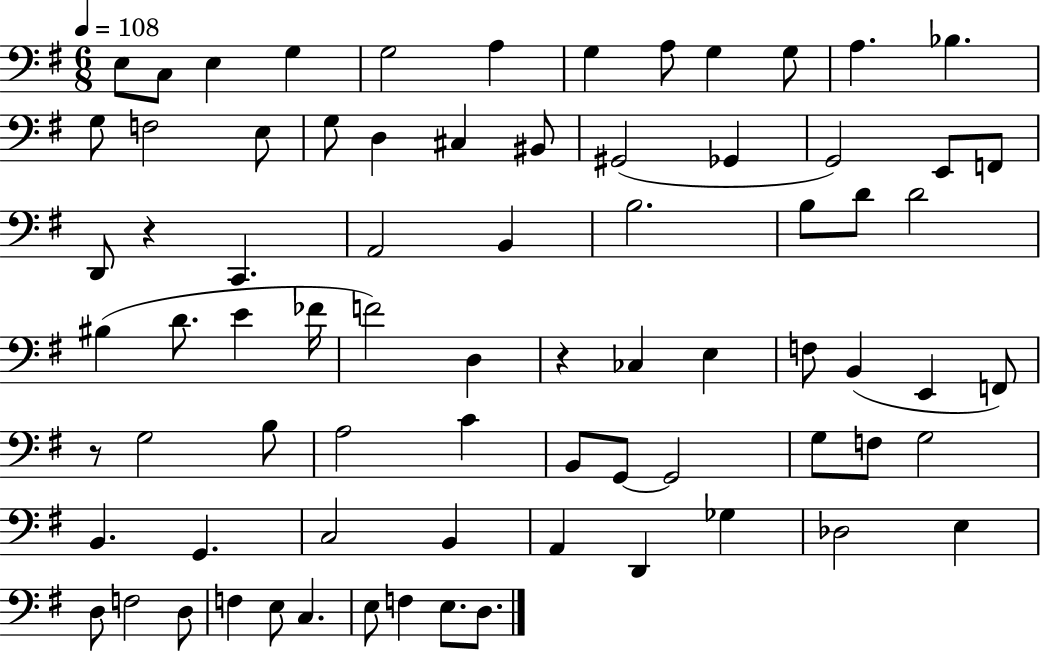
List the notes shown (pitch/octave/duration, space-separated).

E3/e C3/e E3/q G3/q G3/h A3/q G3/q A3/e G3/q G3/e A3/q. Bb3/q. G3/e F3/h E3/e G3/e D3/q C#3/q B#2/e G#2/h Gb2/q G2/h E2/e F2/e D2/e R/q C2/q. A2/h B2/q B3/h. B3/e D4/e D4/h B#3/q D4/e. E4/q Fb4/s F4/h D3/q R/q Cb3/q E3/q F3/e B2/q E2/q F2/e R/e G3/h B3/e A3/h C4/q B2/e G2/e G2/h G3/e F3/e G3/h B2/q. G2/q. C3/h B2/q A2/q D2/q Gb3/q Db3/h E3/q D3/e F3/h D3/e F3/q E3/e C3/q. E3/e F3/q E3/e. D3/e.